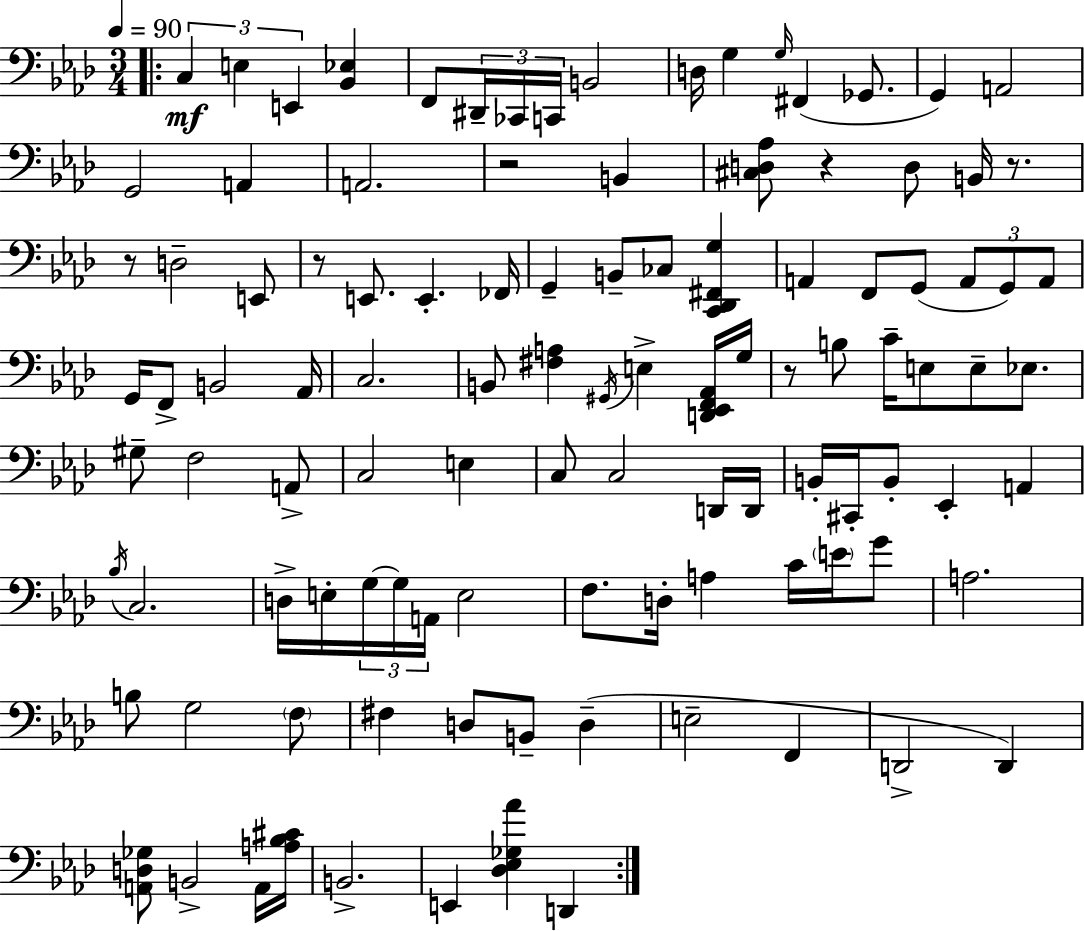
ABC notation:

X:1
T:
M:3/4
L:1/8
Q:1/4=90
K:Ab clef=bass
|: (3!mf!C,2 =E,2 =E,,2 [B,,_E,]2 | F,, (3!tenuto!^D,,/2 _C,,/2 =C,,/2 =B,,4 | =D,/2 G,2 {G,/2} (^F,,2 _G,,3/2 | G,,2) =A,,4 |
G,,4 =A,,2 | =A,,6 | z4 =B,,2 | [^C,=D,A,] z2 =D, =B,,/2 z3/2 |
z !tenuto!=D,4 =E,, | z =E,,3/2 .=E,,3 _F,,/2 | !tenuto!G,,2 !tenuto!=B,, _C, [=C,,D,,^F,,G,]2 | =A,,2 F,, (G,, (3=A,, G,,) =A,, |
G,,/2 !accent!F,, =B,,4 A,,/2 | C,6 | =B,, [^F,=A,]2 {/^G,,/2} !accent!=E,2 [=D,,_E,,=F,,_A,,]/2 =G,/2 | z =B, !tenuto!C/2 =E, !tenuto!=E, _E,3/2 |
!tenuto!^G, F,4 !accent!=A,, | C,4 =E,2 | C, C,4 =D,,/2 =D,,/2 | .=B,,/2 .^C,,/2 .=B,, .E,,2 =A,,2 |
{/B,/2} C,6 | !accent!=D,/2 .=E,/2 (3G,/2- G,/2 =A,,/2 =E,4 | F,3/2 .=D,/2 =A,2 C/2 =E/2 G | =A,6 |
=B, G,4 F, | ^F,2 =D, !tenuto!=B,, (!tenuto!=D,2 | !tenuto!=E,4 F,,2 | !accent!=D,,4 =D,,2) |
[=A,,=D,_G,] !accent!=B,,4 =A,,/2 [=A,_B,^C]/2 | !accent!=B,,6 | =E,,2 [D,_E,_G,A]2 =D,,2 :|